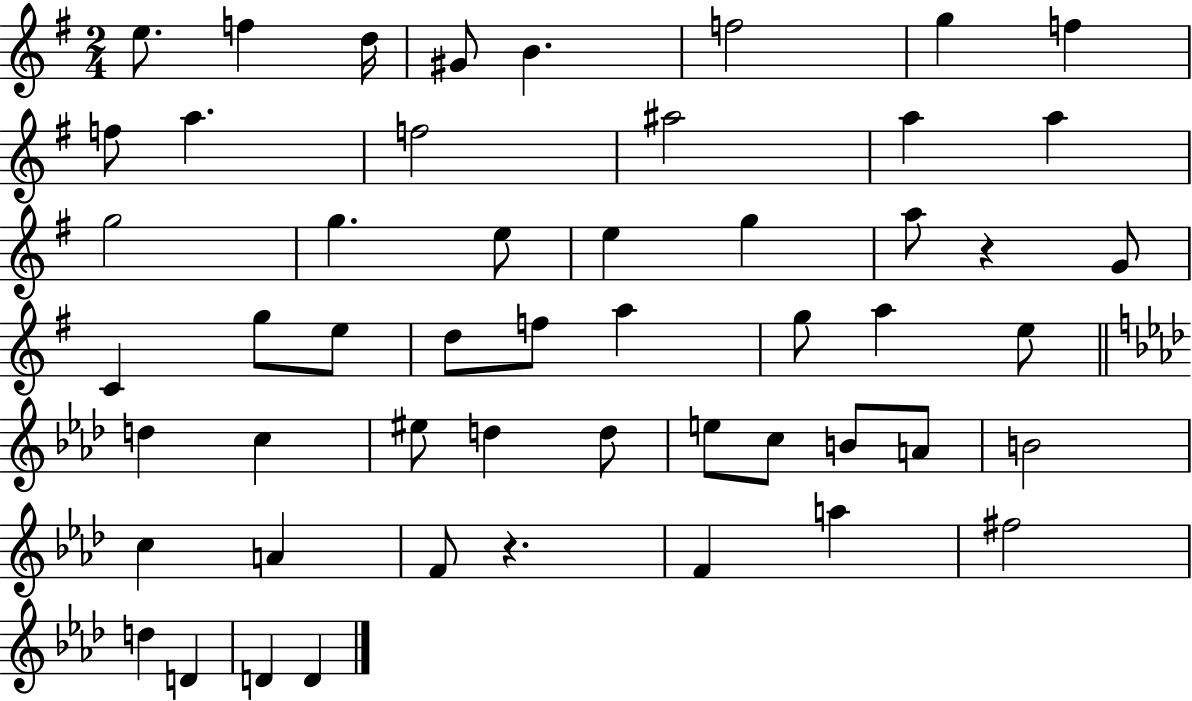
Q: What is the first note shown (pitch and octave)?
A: E5